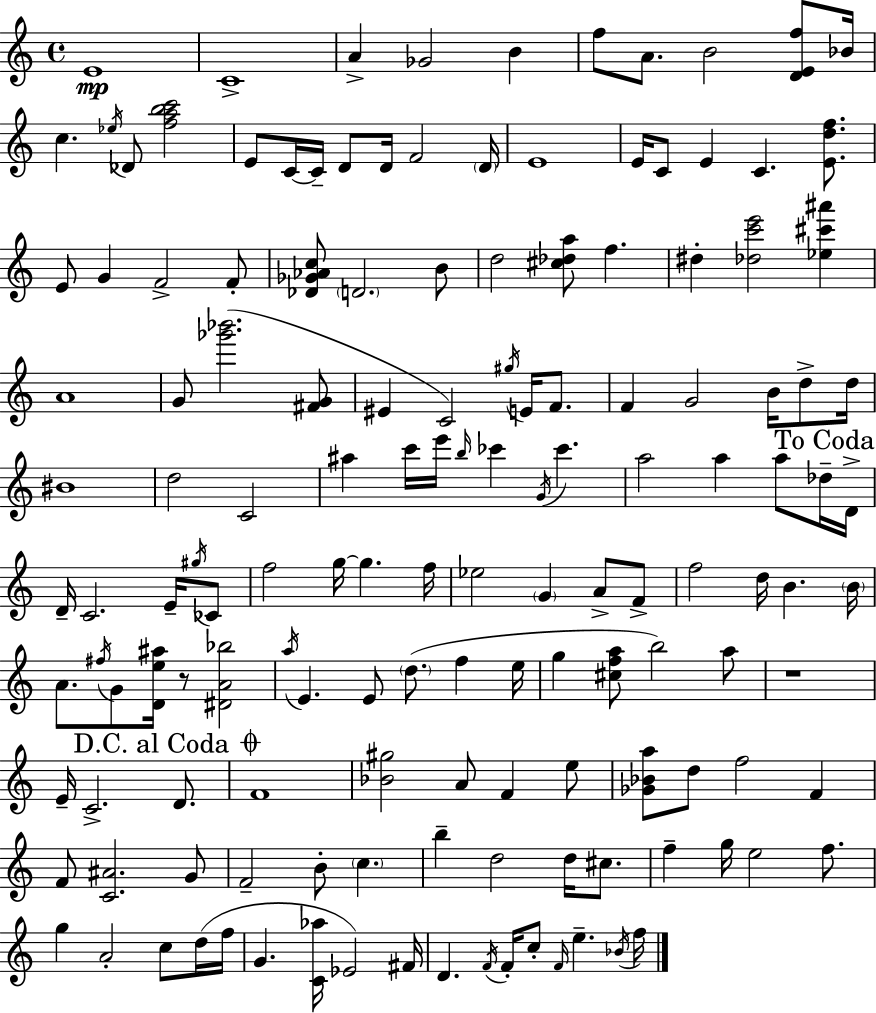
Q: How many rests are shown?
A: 2